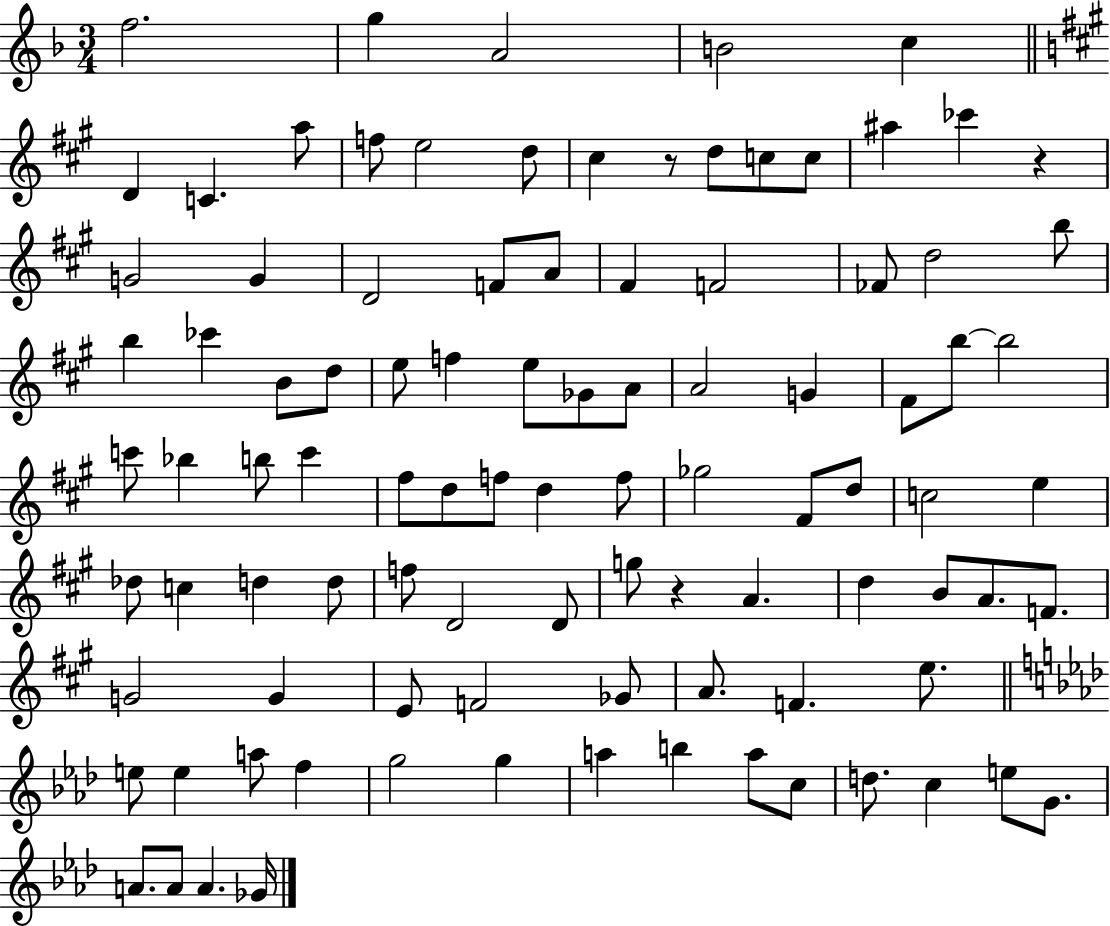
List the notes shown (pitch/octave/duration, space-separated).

F5/h. G5/q A4/h B4/h C5/q D4/q C4/q. A5/e F5/e E5/h D5/e C#5/q R/e D5/e C5/e C5/e A#5/q Cb6/q R/q G4/h G4/q D4/h F4/e A4/e F#4/q F4/h Fb4/e D5/h B5/e B5/q Cb6/q B4/e D5/e E5/e F5/q E5/e Gb4/e A4/e A4/h G4/q F#4/e B5/e B5/h C6/e Bb5/q B5/e C6/q F#5/e D5/e F5/e D5/q F5/e Gb5/h F#4/e D5/e C5/h E5/q Db5/e C5/q D5/q D5/e F5/e D4/h D4/e G5/e R/q A4/q. D5/q B4/e A4/e. F4/e. G4/h G4/q E4/e F4/h Gb4/e A4/e. F4/q. E5/e. E5/e E5/q A5/e F5/q G5/h G5/q A5/q B5/q A5/e C5/e D5/e. C5/q E5/e G4/e. A4/e. A4/e A4/q. Gb4/s